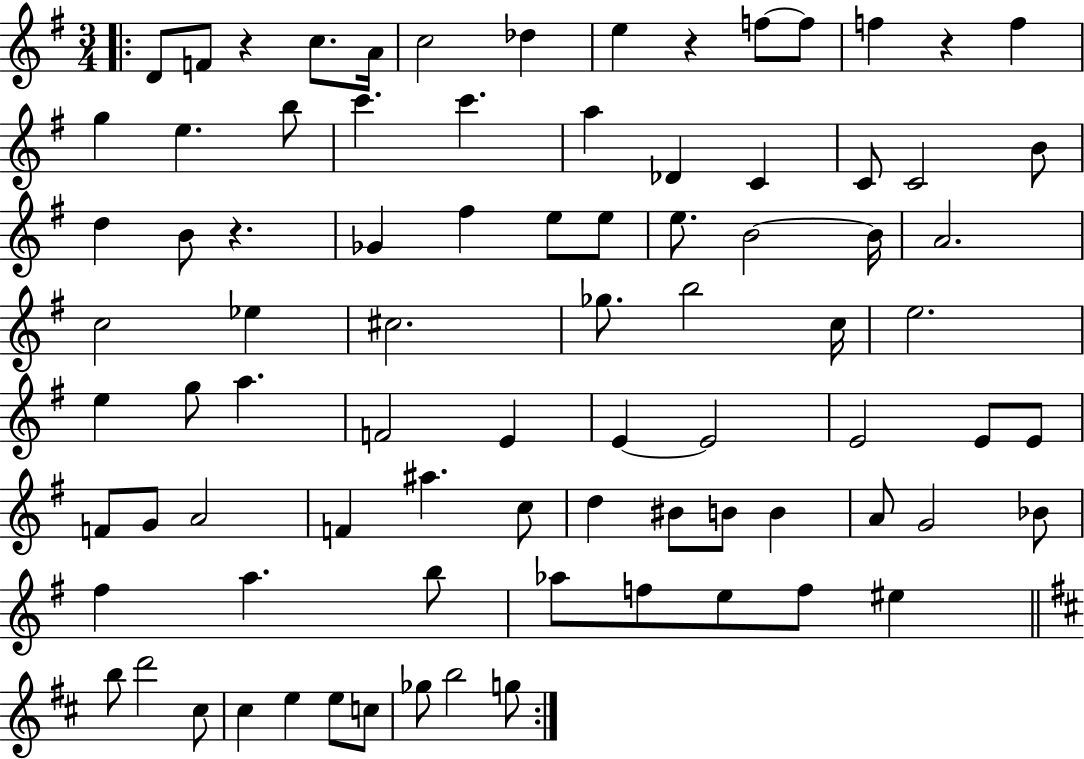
X:1
T:
M:3/4
L:1/8
K:G
|: D =F z2 c3/2 A/2 | c4 _d2 | e2 z2 =f- =f | =f2 z2 =f2 |
g2 e3 b | c'3 c'3 | a2 _D2 C2 | C C4 B |
d2 B z3 | _G2 f2 e e | e3/2 B4- B/2 | A6 |
c4 _e2 | ^c6 | _g3/2 b4 c/2 | e6 |
e2 g a3 | =F4 E2 | E2- E4 | E4 E E |
=F G A4 | =F2 ^a3 c | d2 ^B =B =B2 | A G4 _B |
f2 a3 b | _a =f e =f ^e2 ||
K:D
b d'4 c | c2 e2 e =c | _g b4 =g :|